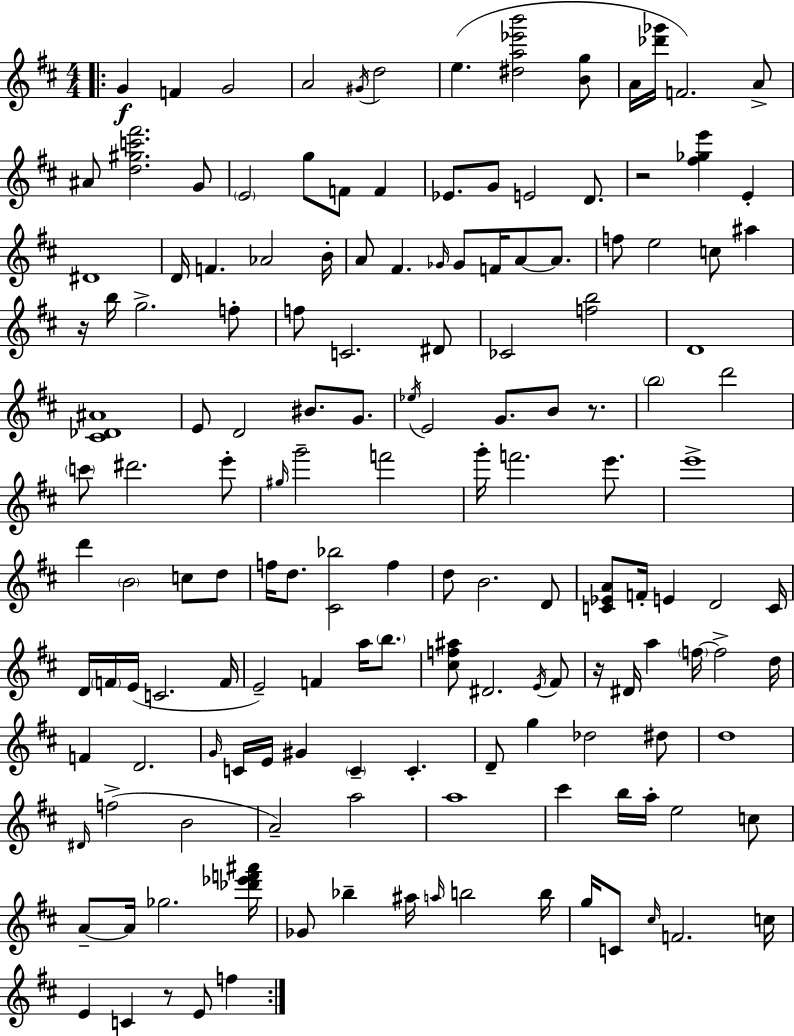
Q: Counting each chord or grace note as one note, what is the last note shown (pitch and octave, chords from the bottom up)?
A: F5